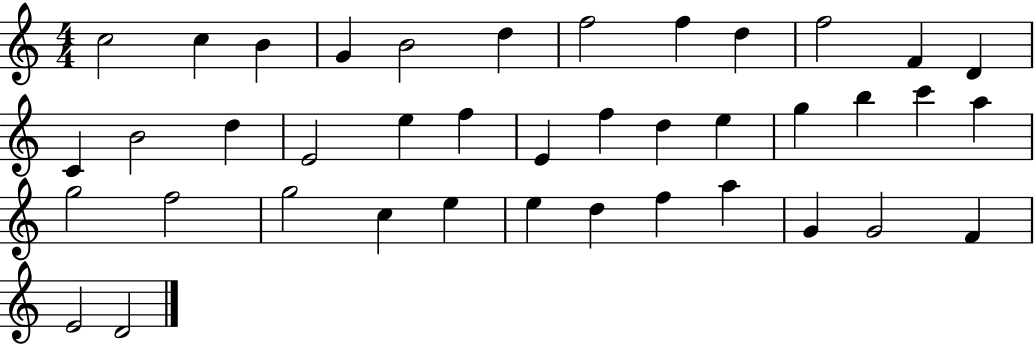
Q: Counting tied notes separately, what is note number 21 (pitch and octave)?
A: D5